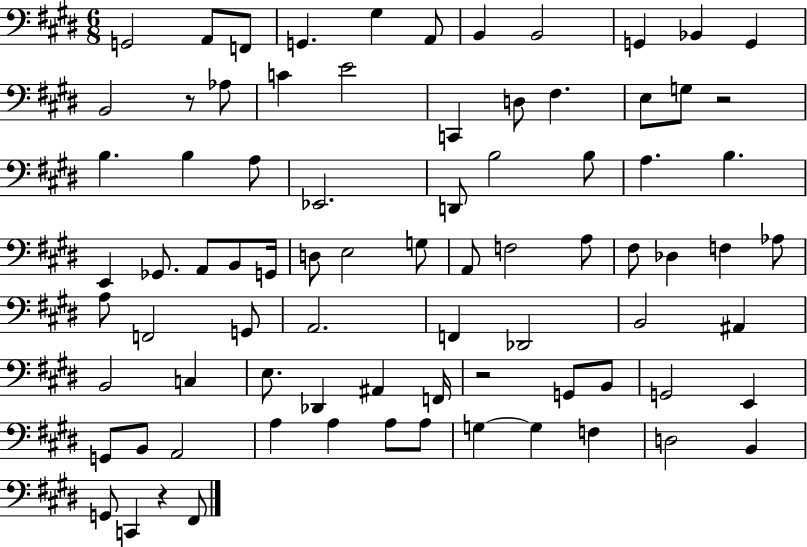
{
  \clef bass
  \numericTimeSignature
  \time 6/8
  \key e \major
  g,2 a,8 f,8 | g,4. gis4 a,8 | b,4 b,2 | g,4 bes,4 g,4 | \break b,2 r8 aes8 | c'4 e'2 | c,4 d8 fis4. | e8 g8 r2 | \break b4. b4 a8 | ees,2. | d,8 b2 b8 | a4. b4. | \break e,4 ges,8. a,8 b,8 g,16 | d8 e2 g8 | a,8 f2 a8 | fis8 des4 f4 aes8 | \break a8 f,2 g,8 | a,2. | f,4 des,2 | b,2 ais,4 | \break b,2 c4 | e8. des,4 ais,4 f,16 | r2 g,8 b,8 | g,2 e,4 | \break g,8 b,8 a,2 | a4 a4 a8 a8 | g4~ g4 f4 | d2 b,4 | \break g,8 c,4 r4 fis,8 | \bar "|."
}